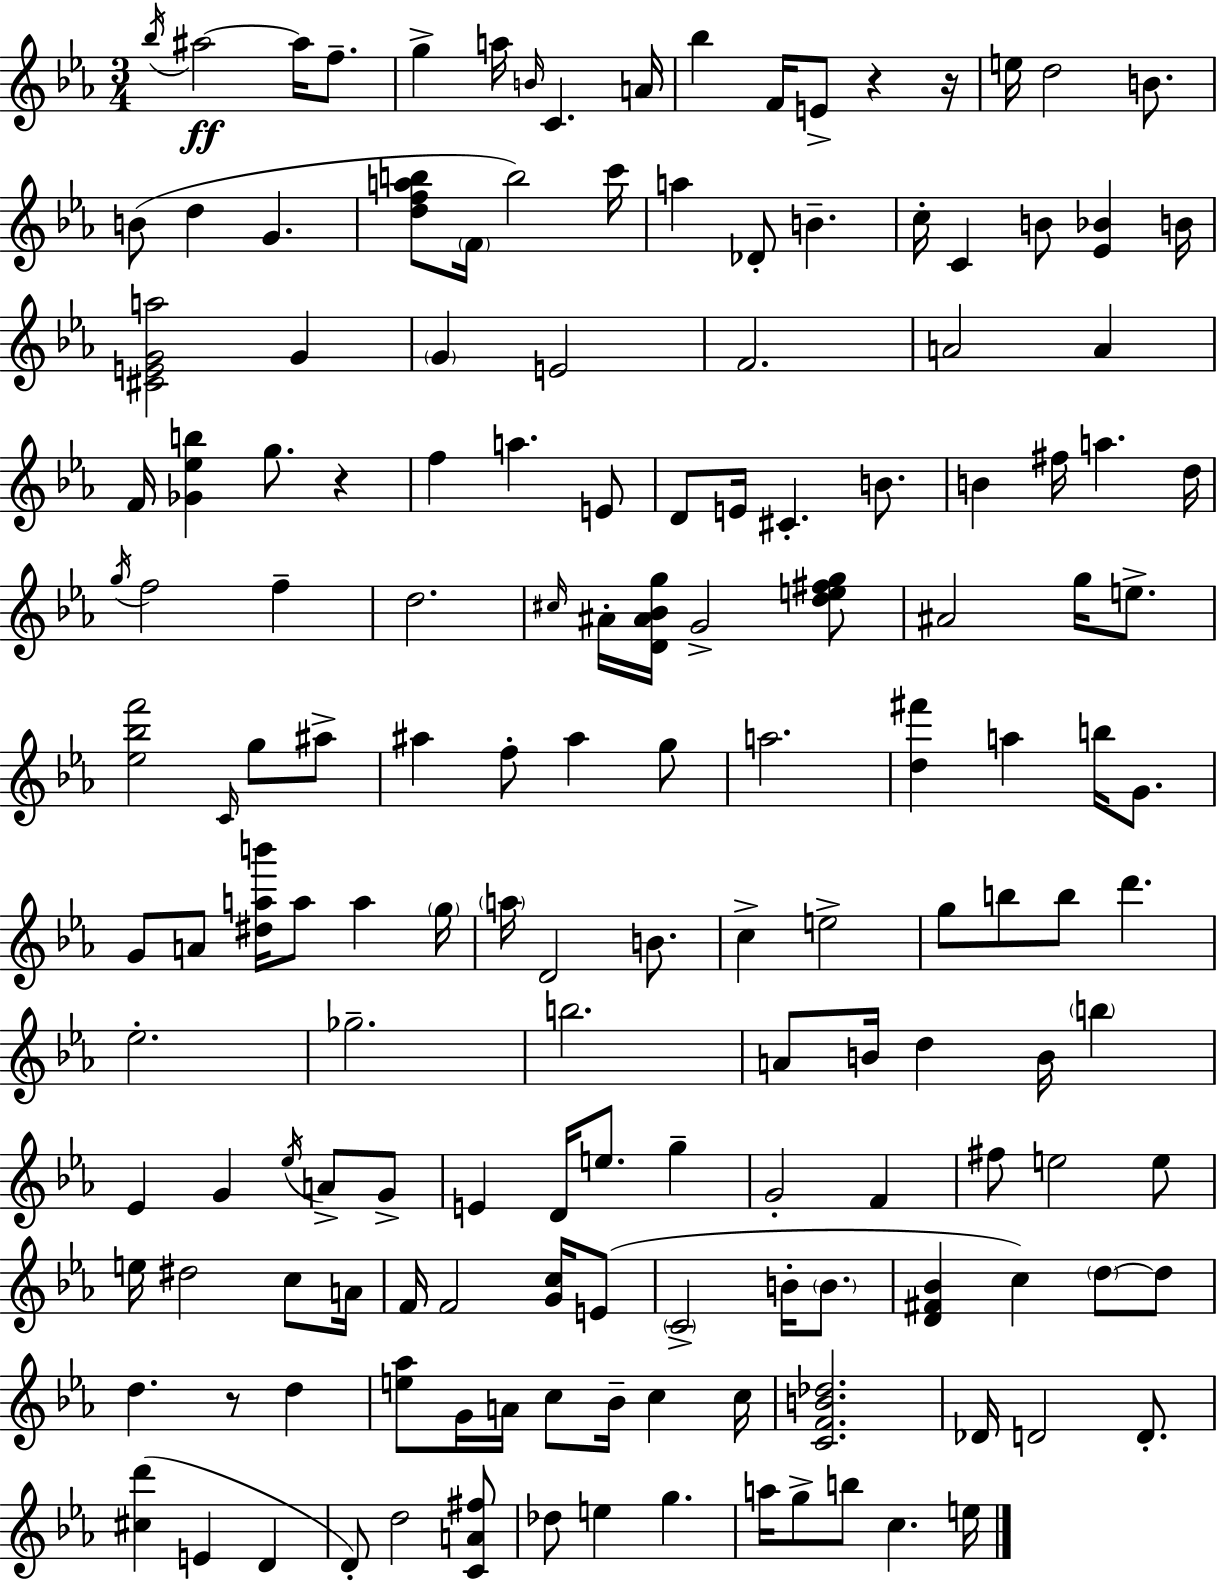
{
  \clef treble
  \numericTimeSignature
  \time 3/4
  \key c \minor
  \acciaccatura { bes''16 }\ff ais''2~ ais''16 f''8.-- | g''4-> a''16 \grace { b'16 } c'4. a'16 | bes''4 f'16 e'8-> r4 r16 | e''16 d''2 b'8. | \break b'8( d''4 g'4. | <d'' f'' a'' b''>8 \parenthesize f'16 b''2) c'''16 | a''4 des'8-. b'4.-- | c''16-. c'4 b'8 <ees' bes'>4 b'16 | \break <cis' e' g' a''>2 g'4 | \parenthesize g'4 e'2 | f'2. | a'2 a'4 | \break f'16 <ges' ees'' b''>4 g''8. r4 | f''4 a''4. e'8 | d'8 e'16 cis'4.-. b'8. | b'4 fis''16 a''4. d''16 | \break \acciaccatura { g''16 } f''2 f''4-- | d''2. | \grace { cis''16 } ais'16-. <d' ais' bes' g''>16 g'2-> <d'' e'' fis'' g''>8 | ais'2 g''16 e''8.-> | \break <ees'' bes'' f'''>2 \grace { c'16 } g''8 ais''8-> | ais''4 f''8-. ais''4 g''8 | a''2. | <d'' fis'''>4 a''4 b''16 g'8. | \break g'8 a'8 <dis'' a'' b'''>16 a''8 a''4 \parenthesize g''16 | \parenthesize a''16 d'2 b'8. | c''4-> e''2-> | g''8 b''8 b''8 d'''4. | \break ees''2.-. | ges''2.-- | b''2. | a'8 b'16 d''4 b'16 \parenthesize b''4 | \break ees'4 g'4 \acciaccatura { ees''16 } a'8-> g'8-> | e'4 d'16 e''8. g''4-- | g'2-. f'4 | fis''8 e''2 e''8 | \break e''16 dis''2 c''8 a'16 | f'16 f'2 <g' c''>16 e'8( | \parenthesize c'2-> b'16-. \parenthesize b'8. | <d' fis' bes'>4 c''4) \parenthesize d''8~ d''8 | \break d''4. r8 d''4 | <e'' aes''>8 g'16 a'16 c''8 bes'16-- c''4 c''16 | <c' f' b' des''>2. | des'16 d'2 d'8.-. | \break <cis'' d'''>4( e'4 d'4 | d'8-.) d''2 <c' a' fis''>8 | des''8 e''4 g''4. | a''16 g''8-> b''8 c''4. e''16 | \break \bar "|."
}